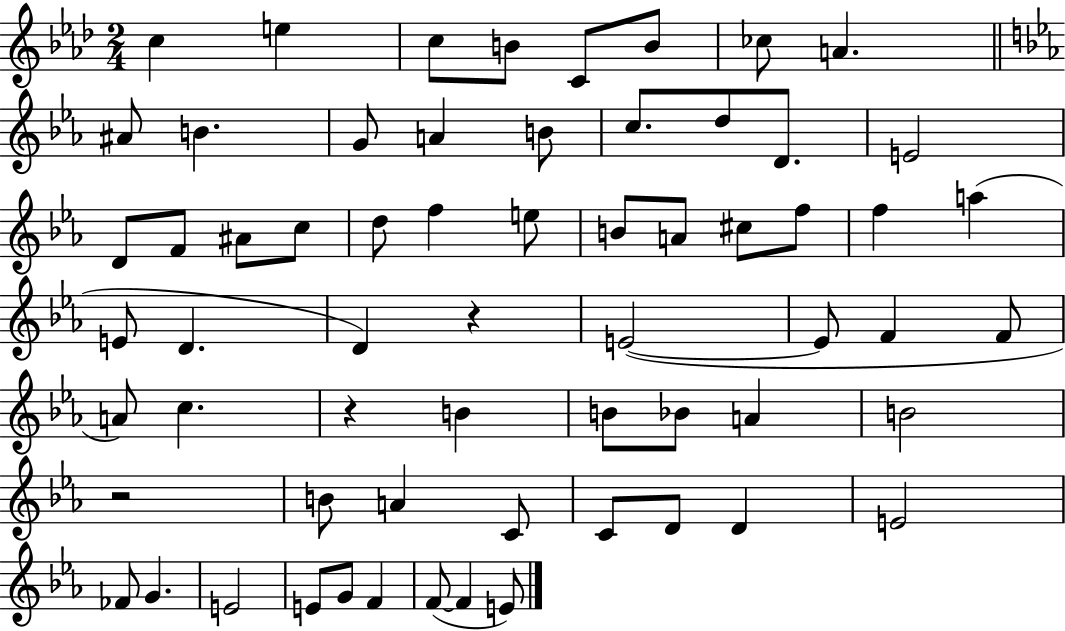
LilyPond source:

{
  \clef treble
  \numericTimeSignature
  \time 2/4
  \key aes \major
  c''4 e''4 | c''8 b'8 c'8 b'8 | ces''8 a'4. | \bar "||" \break \key c \minor ais'8 b'4. | g'8 a'4 b'8 | c''8. d''8 d'8. | e'2 | \break d'8 f'8 ais'8 c''8 | d''8 f''4 e''8 | b'8 a'8 cis''8 f''8 | f''4 a''4( | \break e'8 d'4. | d'4) r4 | e'2~( | e'8 f'4 f'8 | \break a'8) c''4. | r4 b'4 | b'8 bes'8 a'4 | b'2 | \break r2 | b'8 a'4 c'8 | c'8 d'8 d'4 | e'2 | \break fes'8 g'4. | e'2 | e'8 g'8 f'4 | f'8~( f'4 e'8) | \break \bar "|."
}